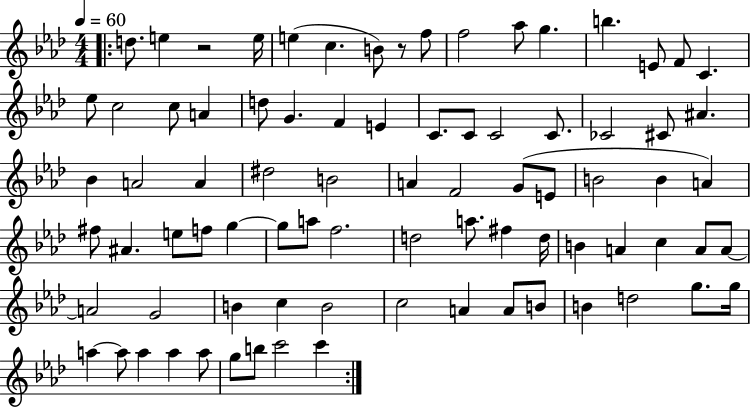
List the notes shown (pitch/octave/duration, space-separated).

D5/e. E5/q R/h E5/s E5/q C5/q. B4/e R/e F5/e F5/h Ab5/e G5/q. B5/q. E4/e F4/e C4/q. Eb5/e C5/h C5/e A4/q D5/e G4/q. F4/q E4/q C4/e. C4/e C4/h C4/e. Cb4/h C#4/e A#4/q. Bb4/q A4/h A4/q D#5/h B4/h A4/q F4/h G4/e E4/e B4/h B4/q A4/q F#5/e A#4/q. E5/e F5/e G5/q G5/e A5/e F5/h. D5/h A5/e. F#5/q D5/s B4/q A4/q C5/q A4/e A4/e A4/h G4/h B4/q C5/q B4/h C5/h A4/q A4/e B4/e B4/q D5/h G5/e. G5/s A5/q A5/e A5/q A5/q A5/e G5/e B5/e C6/h C6/q